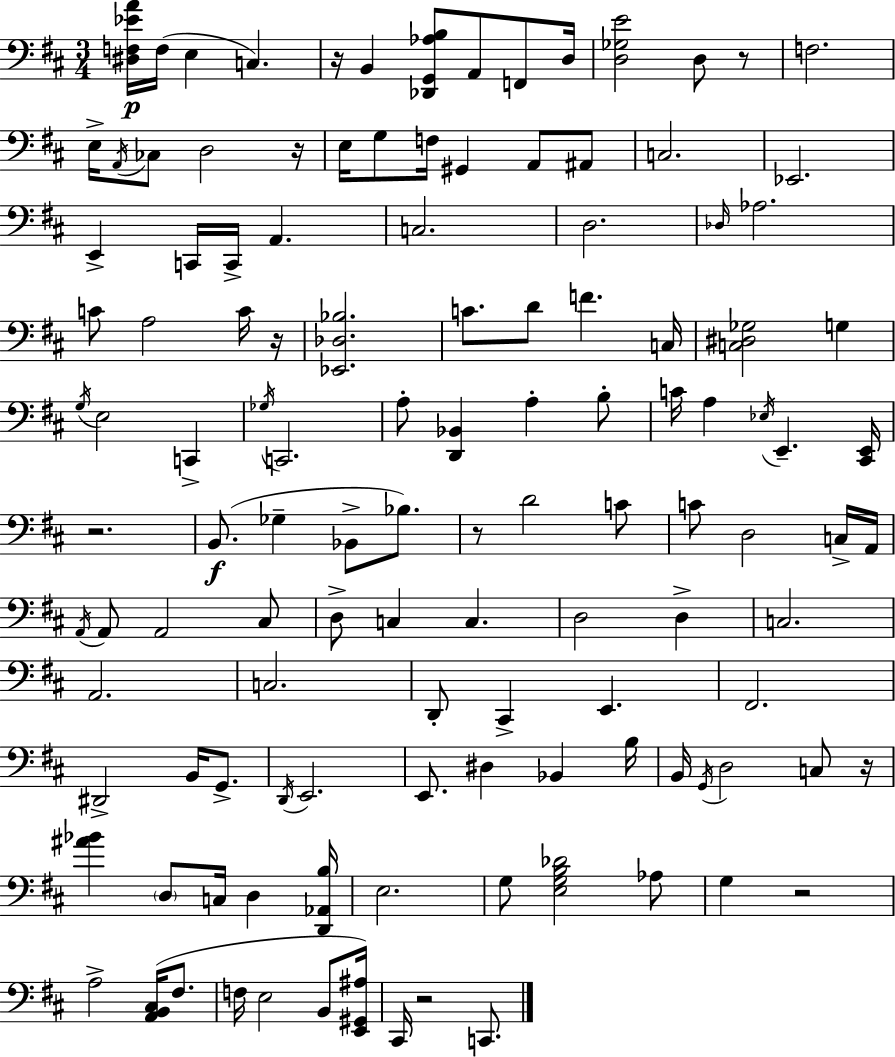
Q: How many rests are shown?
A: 9